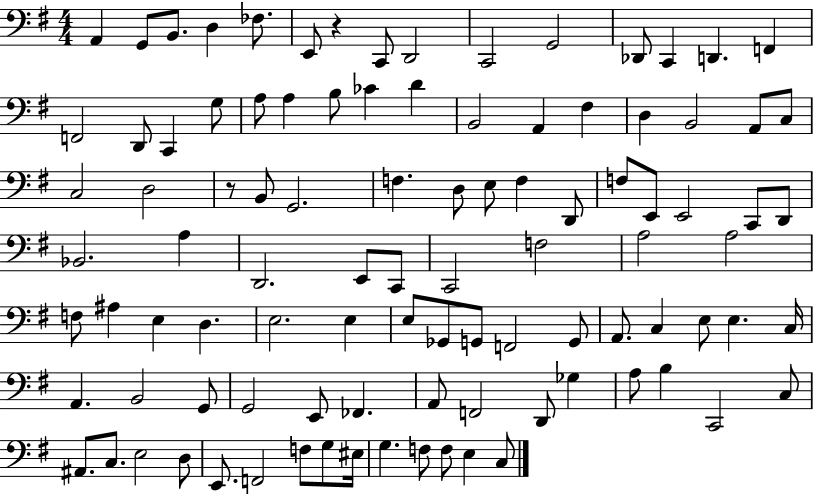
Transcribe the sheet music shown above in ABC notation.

X:1
T:
M:4/4
L:1/8
K:G clef=bass
A,,2 G,, B,,3/2 D,2 _F,3/2 | E,, z2 C,, D,,4 | C,,4 G,,4 | _D,, C,,2 =D,,3 =F,,2 |
=F,,4 D,, C,,2 G, | A, A,2 B, _C2 D2 | B,,4 A,,2 F,2 | D,2 B,,4 A,, C, |
C,4 D,4 | z B,, G,,6 | =F,3 D, E, =F,2 D,, | =F, E,, E,,4 C,, D,, |
_B,,6 A,2 | D,,6 E,, C,, | C,,4 =F,4 | A,4 A,4 |
=F, ^A,2 E,2 D,3 | E,6 E,2 | E, _G,, =G,, =F,,4 =G,, | A,,3/2 C,2 E, E,3 C,/2 |
A,,3 B,,4 G,, | G,,4 E,, _F,,3 | A,, =F,,4 D,, _G,2 | A, B,2 C,,4 C, |
^A,,3/2 C,3/2 E,4 D, | E,,3/2 =F,,4 =F, G, ^E,/2 | G,3 =F, =F, E,2 C, |]